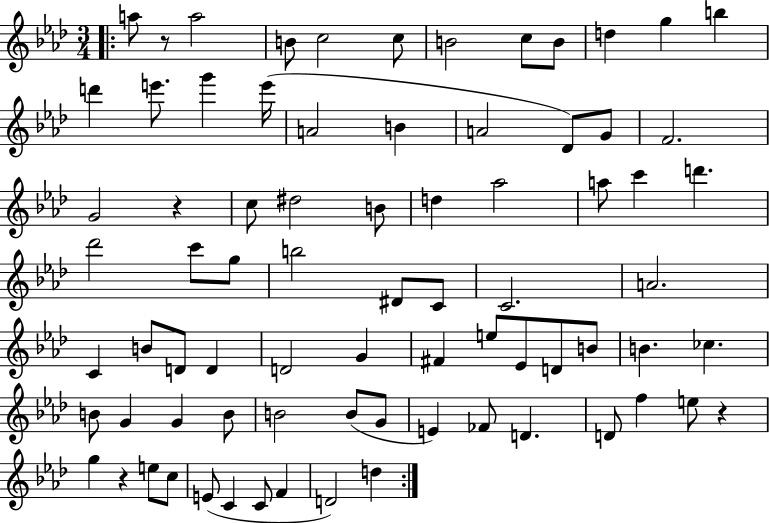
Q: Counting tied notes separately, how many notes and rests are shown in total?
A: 77